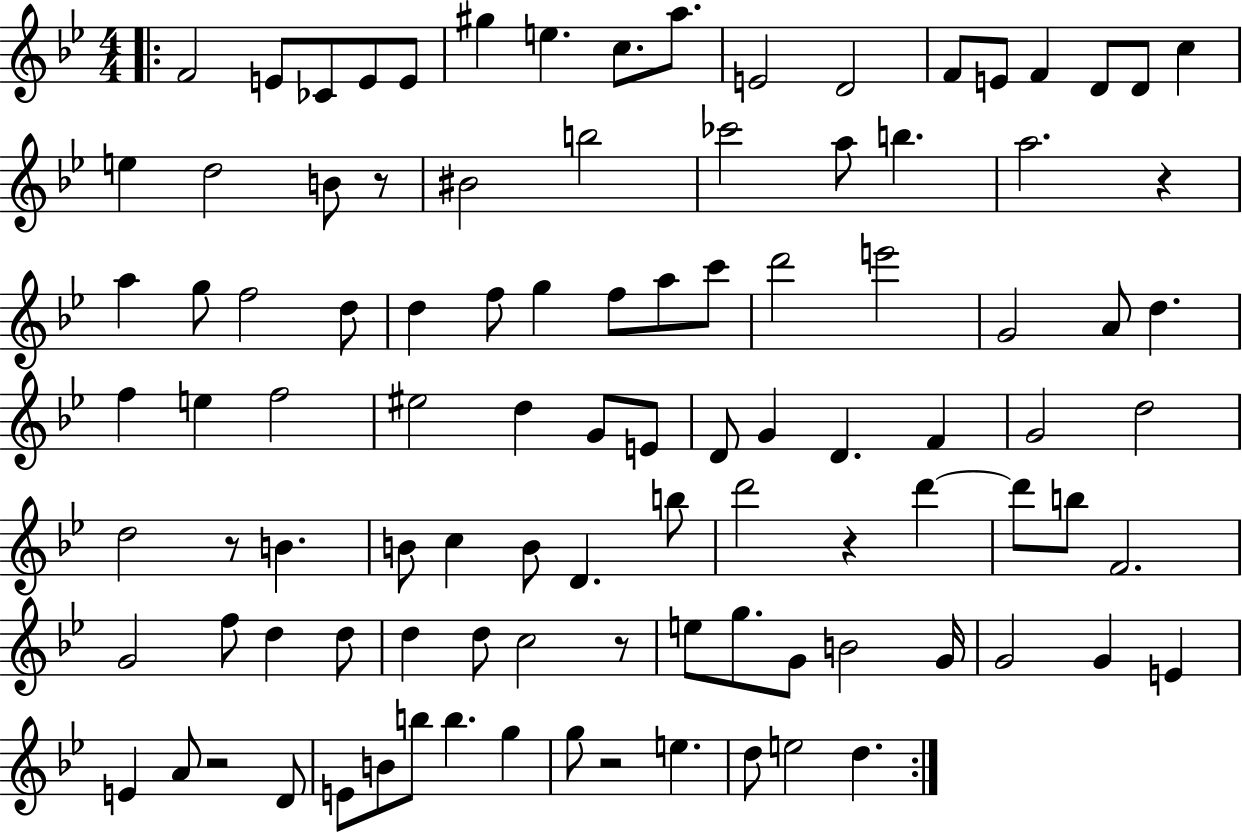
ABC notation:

X:1
T:
M:4/4
L:1/8
K:Bb
|: F4 =E _C =E =E | ^g2 =e3 c3/2 a3/2 | =E4 D4 | F =E F2 D D c2 |
=e2 d4 =B z | ^B4 =b4 | _c'4 a =b3 | a6 z2 |
a2 g f4 d | d2 f g2 f a c' | d'4 =e'4 | G4 A d3 |
f2 =e2 f4 | ^e4 d2 G =E | D G2 D3 F2 | G4 d4 |
d4 z =B3 | =B c2 =B D3 =b | d'4 z2 d'2- | d' =b F6 |
G4 f d2 d | d2 d c4 z | =e g3/2 G =B4 G/2 | G4 G2 =E2 |
=E2 A z4 D | =E =B =b =b3 g2 | g z4 =e3 | d =e4 d3 :|